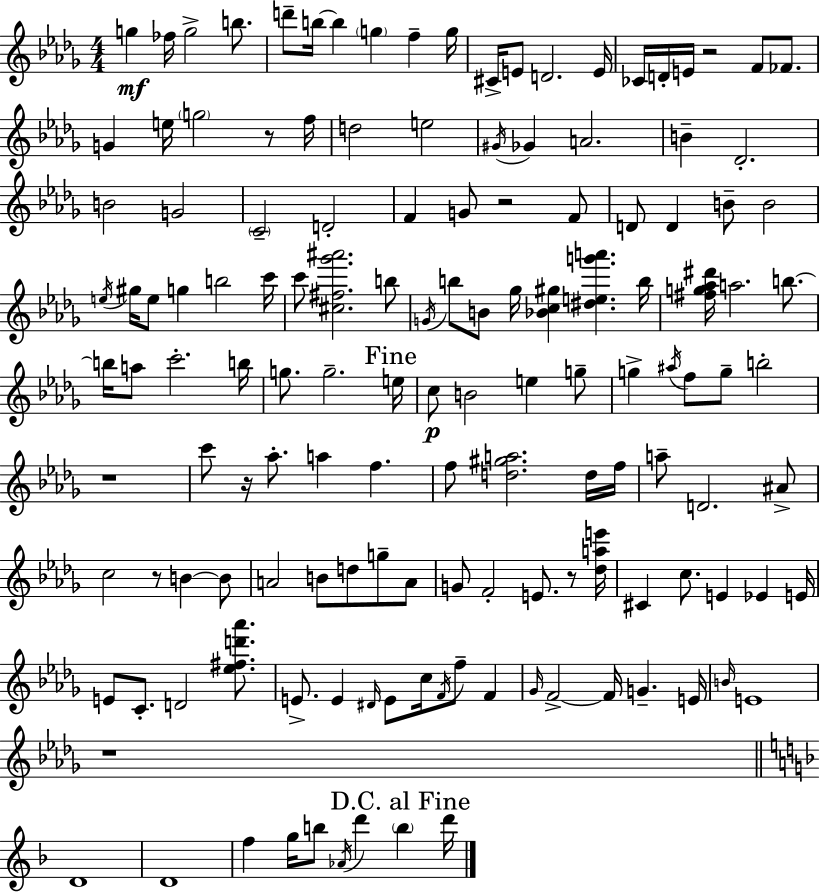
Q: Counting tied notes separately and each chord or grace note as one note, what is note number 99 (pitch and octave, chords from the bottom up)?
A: [Db5,A5,E6]